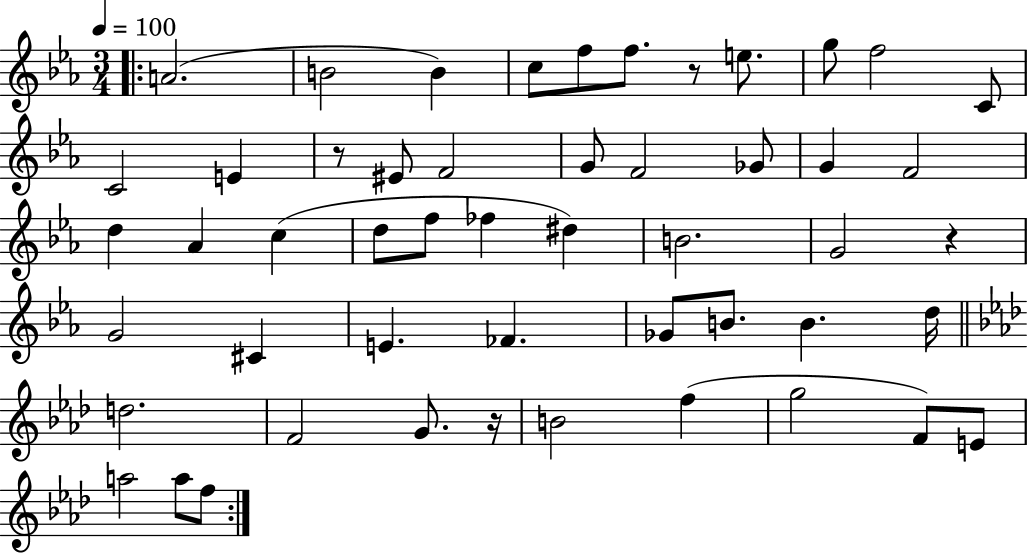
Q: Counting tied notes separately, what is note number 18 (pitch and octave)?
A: G4